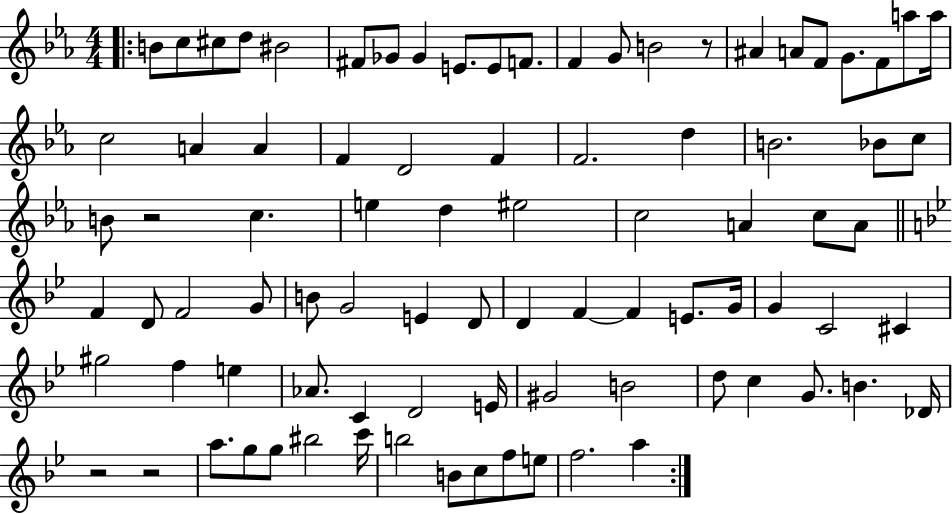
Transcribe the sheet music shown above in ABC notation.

X:1
T:
M:4/4
L:1/8
K:Eb
|: =B c ^c d ^B4 | ^F _G _G2 =E3/2 =E =F3/2 | F2 G =B4 z | ^A2 =A F G3/2 F =a =a/2 |
c4 =A2 =A2 | F2 D4 F2 | F6 d2 | =B6 _B c |
=B z4 c3 | =e2 d2 ^e4 | c4 =A2 c =A ||
K:Bb
F2 D F4 G | =B G4 =E2 D | D2 F2- F2 =E3/2 G/2 | G2 C4 ^C2 |
^g4 f2 =e2 | _A3/2 C2 D4 =E/2 | ^G4 =B4 | d c2 G3/2 =B3 _D/2 |
z4 z4 | a3/2 g g ^b4 c'/2 | =b4 =B c f =e | f6 a2 :|